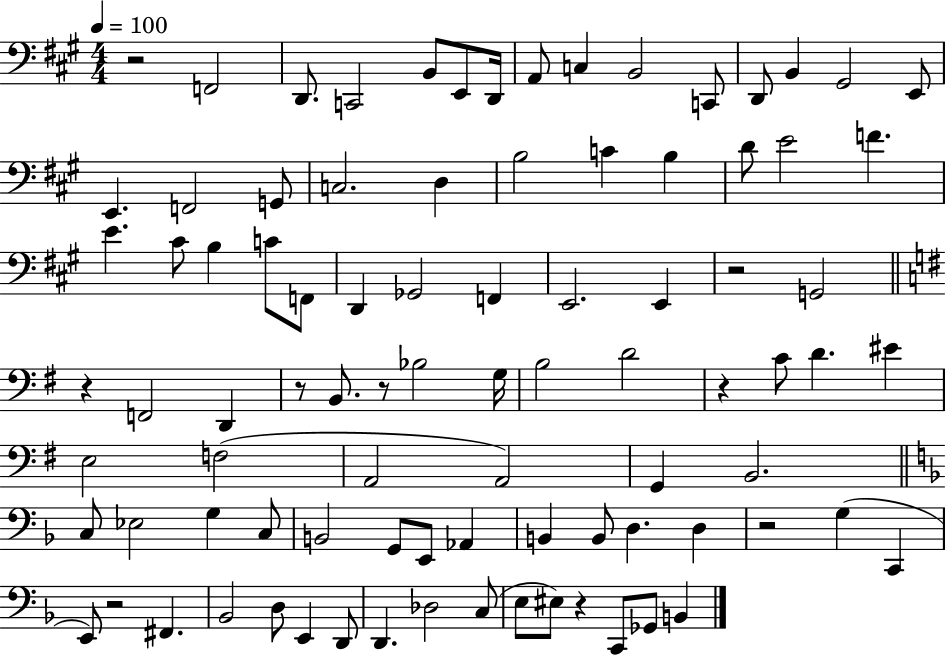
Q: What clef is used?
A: bass